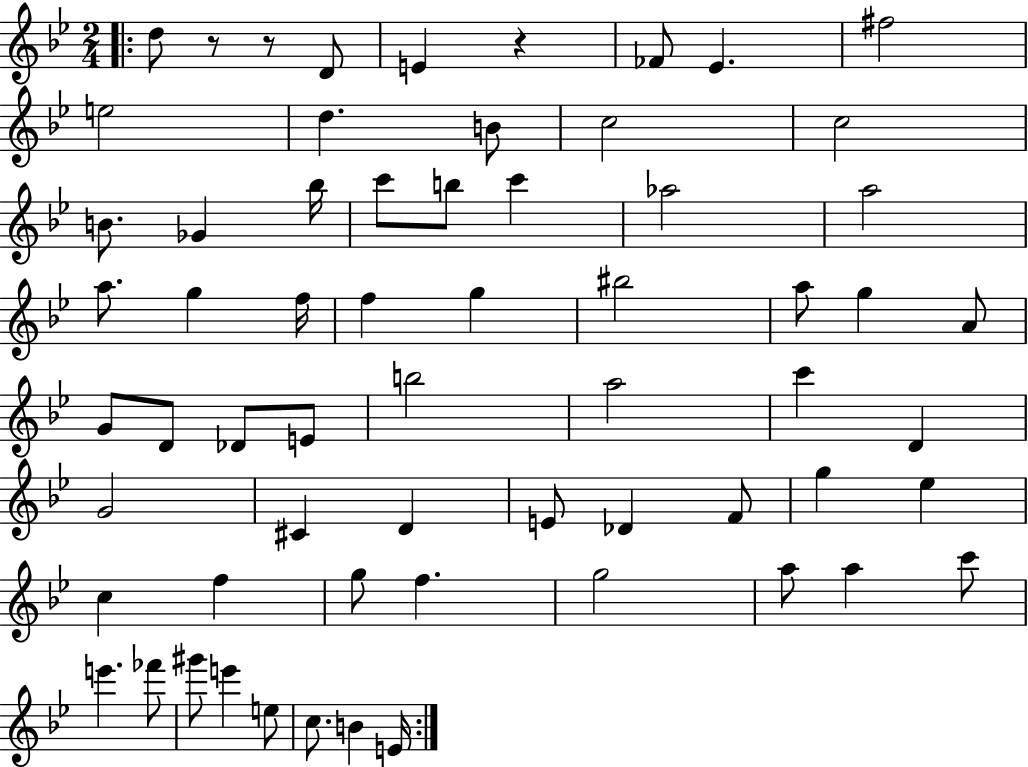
D5/e R/e R/e D4/e E4/q R/q Fb4/e Eb4/q. F#5/h E5/h D5/q. B4/e C5/h C5/h B4/e. Gb4/q Bb5/s C6/e B5/e C6/q Ab5/h A5/h A5/e. G5/q F5/s F5/q G5/q B#5/h A5/e G5/q A4/e G4/e D4/e Db4/e E4/e B5/h A5/h C6/q D4/q G4/h C#4/q D4/q E4/e Db4/q F4/e G5/q Eb5/q C5/q F5/q G5/e F5/q. G5/h A5/e A5/q C6/e E6/q. Fb6/e G#6/e E6/q E5/e C5/e. B4/q E4/s